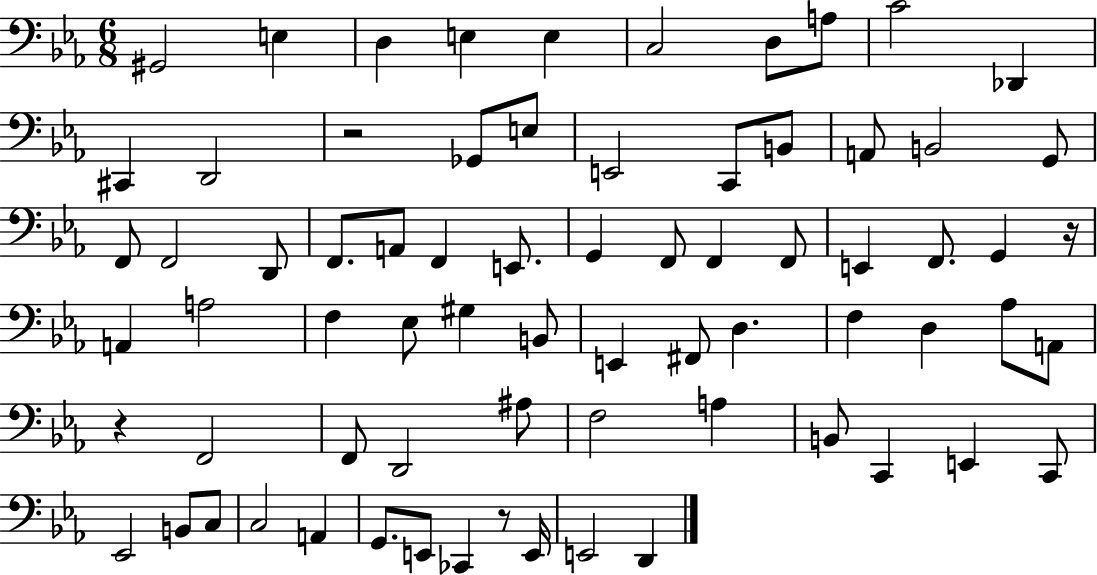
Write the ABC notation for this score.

X:1
T:
M:6/8
L:1/8
K:Eb clef=bass
^G,,4 =E,2 | D,2 =E,2 =E,2 | C,4 D, =A, | C4 _D,,2 |
^C,,2 D,,4 | z4 _G,, =E, | =E,,4 C,, =B,, | =A,, =B,,4 G,, |
F,, F,,4 D,, | F,,3/2 =A,, F,,2 =E,,3/2 | G,,2 F,, F,,2 F,, | =E,,2 F,,3/2 G,,2 z/2 |
=A,,2 =A,4 | F,2 E, ^G,2 =B,, | =E,,2 ^F,, D,3 | F,2 D,2 A, =A,, |
z2 F,,4 | F,, D,,4 ^A, | F,4 =A,2 | =B,, C,,2 =E,,2 C,, |
E,,4 =B,, C, | C,4 =A,,2 | G,,3/2 =E,, _C,,2 z =E,,/2 | =E,,4 D,,2 |]